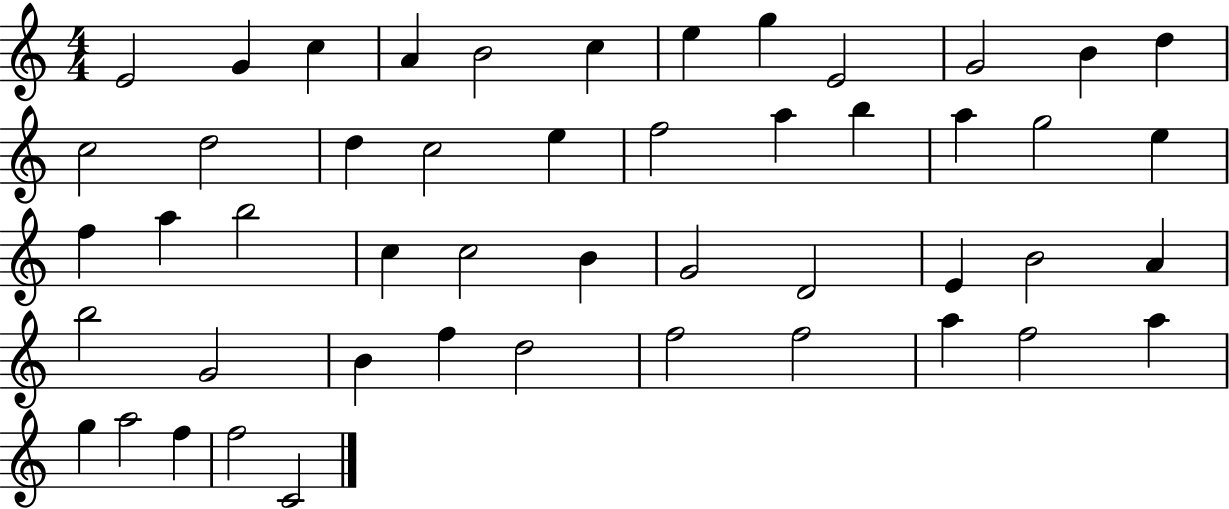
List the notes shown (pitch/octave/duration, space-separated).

E4/h G4/q C5/q A4/q B4/h C5/q E5/q G5/q E4/h G4/h B4/q D5/q C5/h D5/h D5/q C5/h E5/q F5/h A5/q B5/q A5/q G5/h E5/q F5/q A5/q B5/h C5/q C5/h B4/q G4/h D4/h E4/q B4/h A4/q B5/h G4/h B4/q F5/q D5/h F5/h F5/h A5/q F5/h A5/q G5/q A5/h F5/q F5/h C4/h